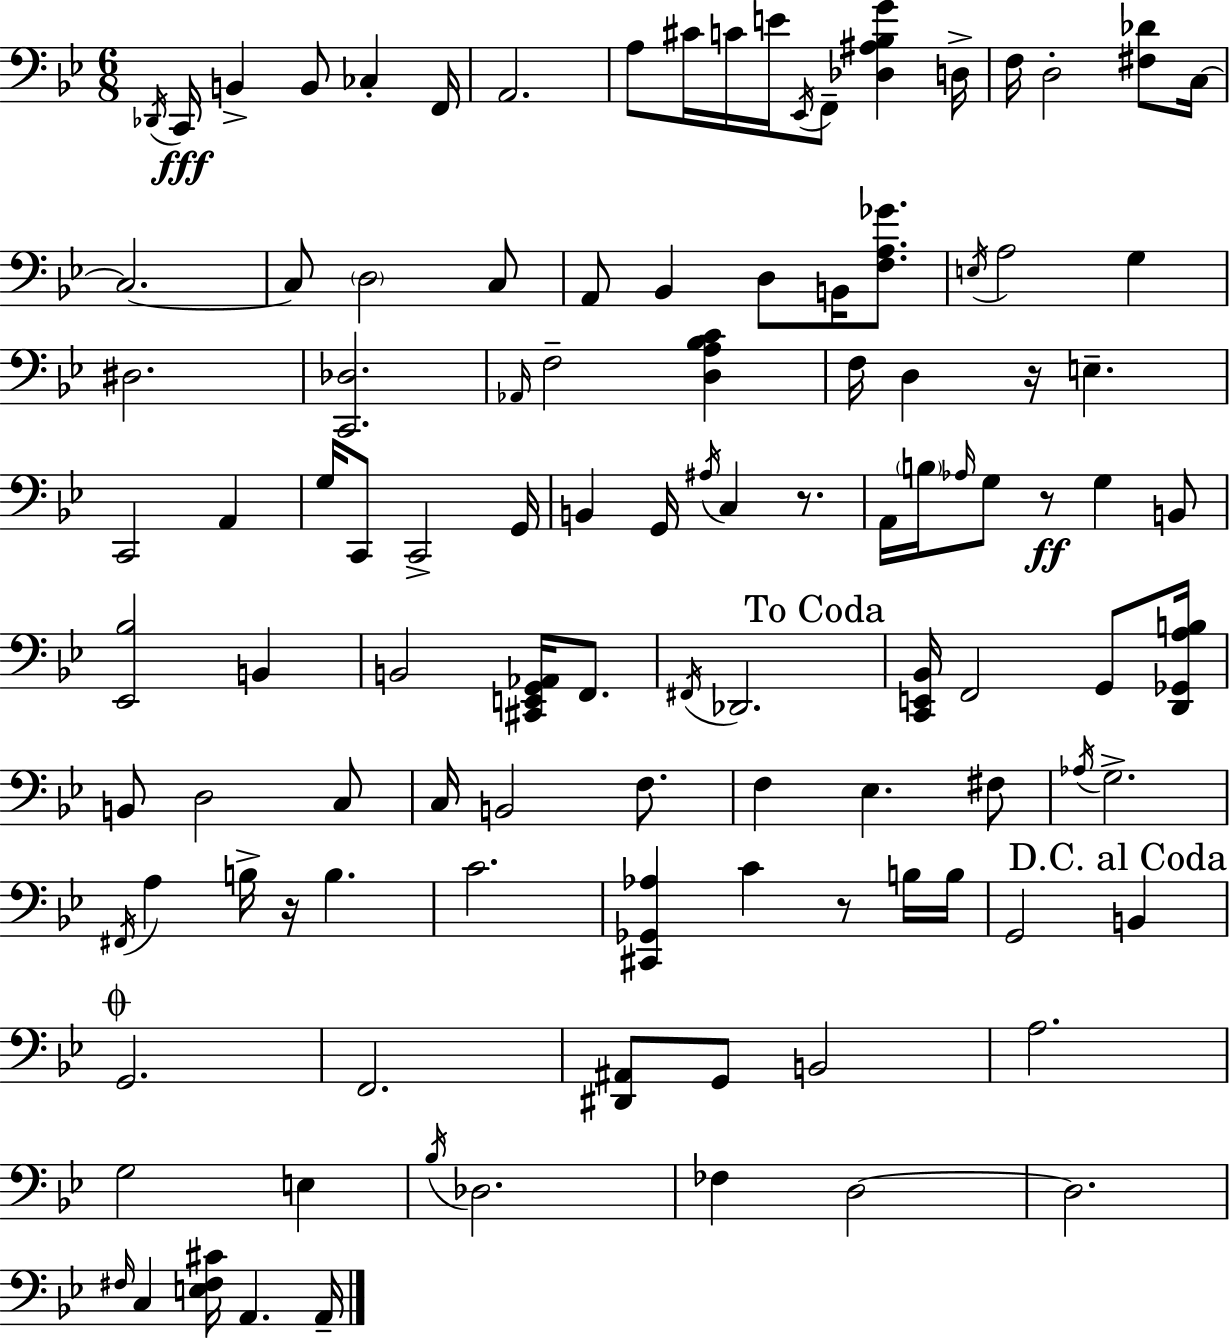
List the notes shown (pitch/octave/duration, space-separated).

{Db2/s} C2/s B2/q B2/e Cb3/q F2/s A2/h. A3/e C#4/s C4/s E4/s {Eb2/s} F2/e [Db3,A#3,Bb3,G4]/q D3/s F3/s D3/h [F#3,Db4]/e C3/s C3/h. C3/e D3/h C3/e A2/e Bb2/q D3/e B2/s [F3,A3,Gb4]/e. {E3/s} A3/h G3/q D#3/h. [C2,Db3]/h. {Ab2/s} F3/h [D3,A3,Bb3,C4]/q F3/s D3/q R/s E3/q. C2/h A2/q G3/s C2/e C2/h G2/s B2/q G2/s {A#3/s} C3/q R/e. A2/s B3/s {Ab3/s} G3/e R/e G3/q B2/e [Eb2,Bb3]/h B2/q B2/h [C#2,E2,G2,Ab2]/s F2/e. {F#2/s} Db2/h. [C2,E2,Bb2]/s F2/h G2/e [D2,Gb2,A3,B3]/s B2/e D3/h C3/e C3/s B2/h F3/e. F3/q Eb3/q. F#3/e {Ab3/s} G3/h. {F#2/s} A3/q B3/s R/s B3/q. C4/h. [C#2,Gb2,Ab3]/q C4/q R/e B3/s B3/s G2/h B2/q G2/h. F2/h. [D#2,A#2]/e G2/e B2/h A3/h. G3/h E3/q {Bb3/s} Db3/h. Fb3/q D3/h D3/h. {F#3/s} C3/q [E3,F#3,C#4]/s A2/q. A2/s